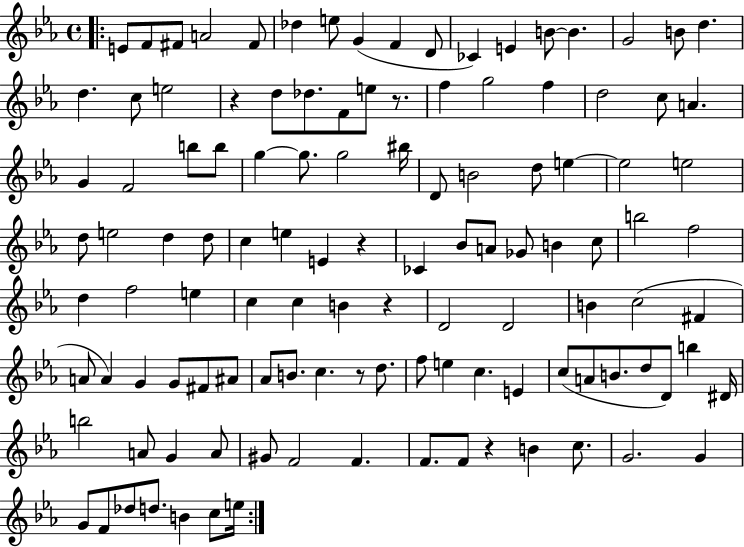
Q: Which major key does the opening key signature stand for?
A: Eb major